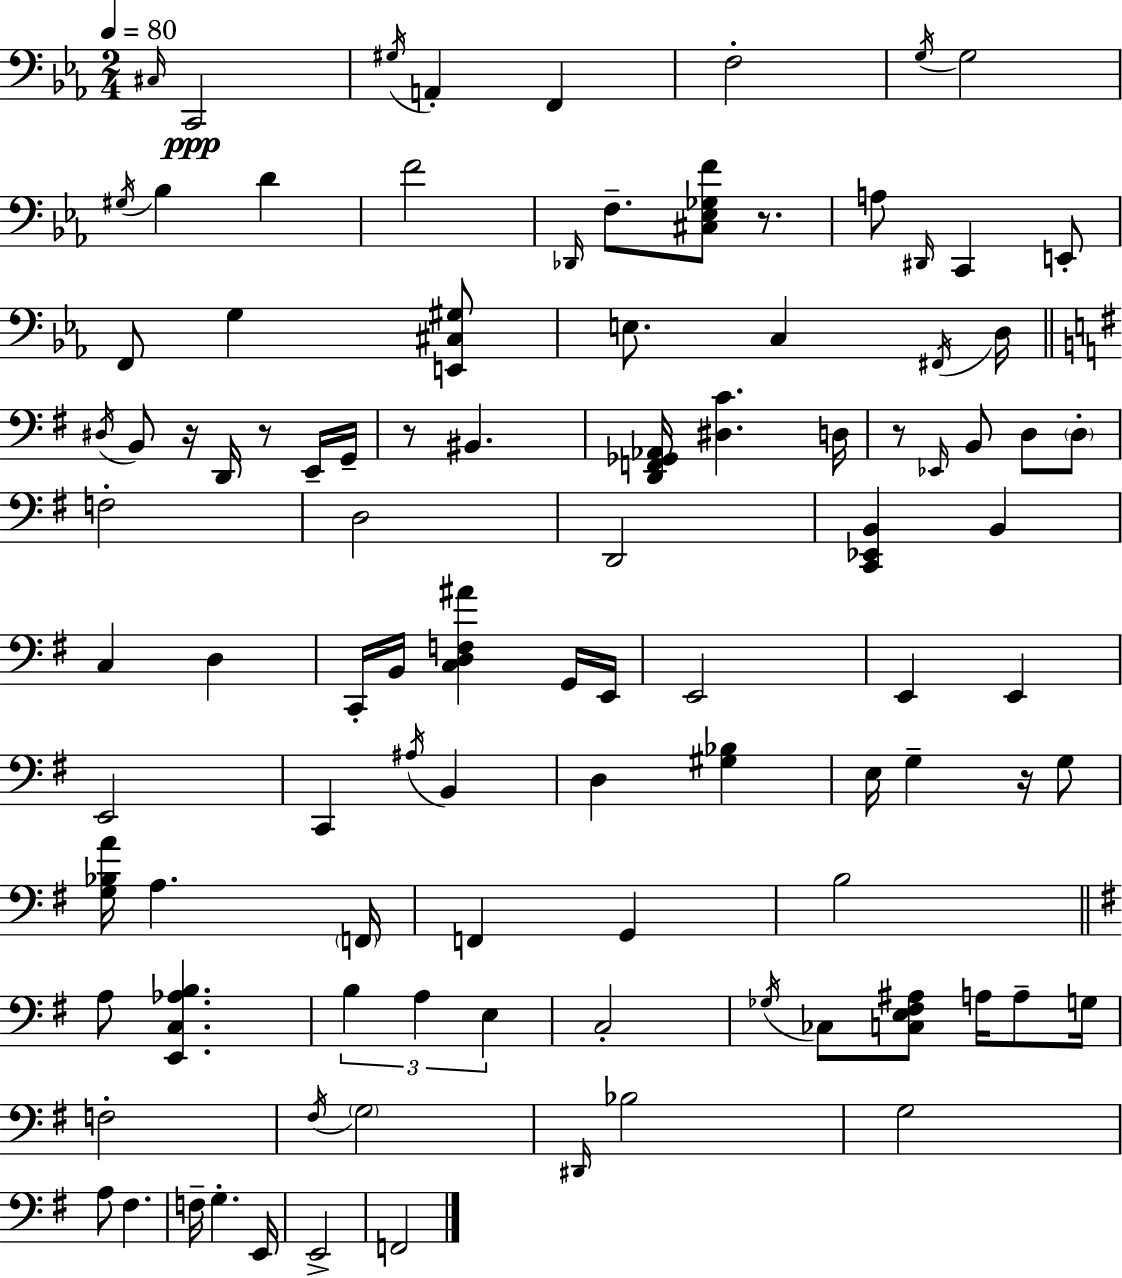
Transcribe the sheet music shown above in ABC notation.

X:1
T:
M:2/4
L:1/8
Q:1/4=80
K:Cm clef=bass
{^C,/2} !ppp!=C,,4 | {/^G,/2} .=A,,2 F,,2 | .F,4 | {/G,/2} G,4 |
{/^G,/2} B,2 D2 | F4 | {_D,,/2} !tenuto!F,3/2 [^C,E,_G,F] z3/2 | =A, {^D,,/2} C,,2 .=E,, |
F,, G,2 [=E,,^C,^G,] | =E,3/2 C,2 {/^F,,/2} D,/2 ||
K:Em clef=bass
{/^D,/2} B,, z/2 =D,,/2 z !tenuto!E,,/2 !tenuto!G,,/2 | z ^B,,3 | [D,,=F,,_G,,_A,,]/2 [^D,C]3 =D,/2 | z {_E,,/2} B,, D, .D, |
.=F,4 | D,4 | D,,4 | [C,,_E,,B,,]2 B,,2 |
C,2 D,2 | .C,,/2 B,,/2 [C,D,=F,^A]2 G,,/2 E,,/2 | E,,4 | E,,2 E,,2 |
E,,4 | C,,2 {/^A,/2} B,,2 | D,2 [^G,_B,]2 | E,/2 !tenuto!G,2 z/2 G, |
[G,_B,A]/2 A,3 =F,,/2 | =F,,2 G,,2 | B,4 ||
K:Em clef=bass
A, [E,,C,_A,B,]3 | (3B,2 A,2 E,2 | .C,4 | {/_G,/2} _C, [=C,E,F,^A,] =A,/2 !tenuto!=A, =G,/2 |
.=F,4 | {/F,/2} G,4 | {^D,,/2} _B,4 | G,4 |
A, F,3 | !tenuto!=F,/2 .G,3 E,,/2 | !accent!E,,4 | =F,,4 |]